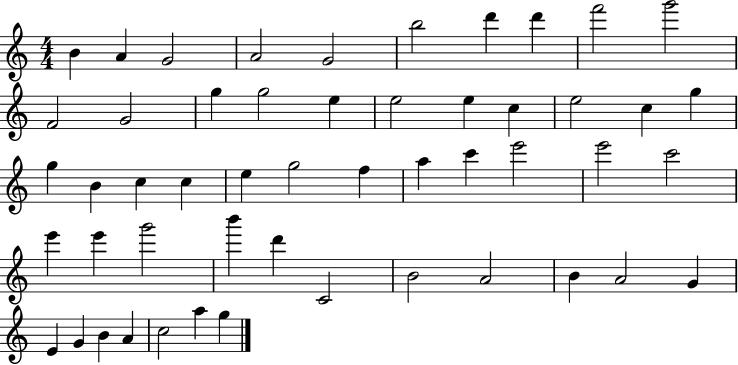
B4/q A4/q G4/h A4/h G4/h B5/h D6/q D6/q F6/h G6/h F4/h G4/h G5/q G5/h E5/q E5/h E5/q C5/q E5/h C5/q G5/q G5/q B4/q C5/q C5/q E5/q G5/h F5/q A5/q C6/q E6/h E6/h C6/h E6/q E6/q G6/h B6/q D6/q C4/h B4/h A4/h B4/q A4/h G4/q E4/q G4/q B4/q A4/q C5/h A5/q G5/q